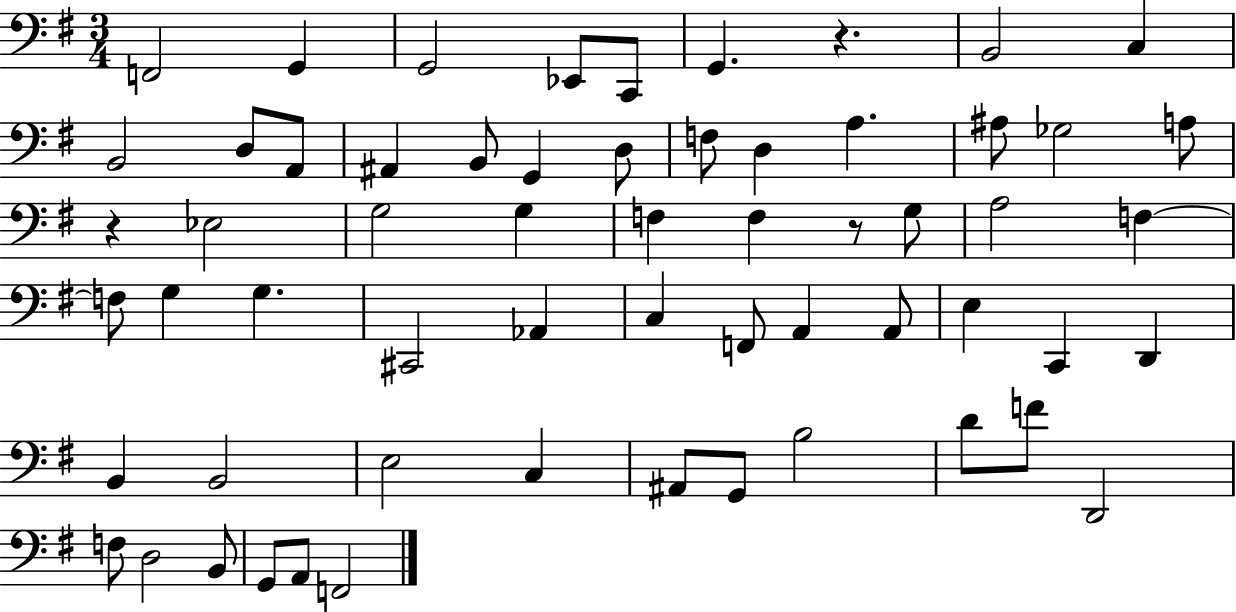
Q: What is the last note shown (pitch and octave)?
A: F2